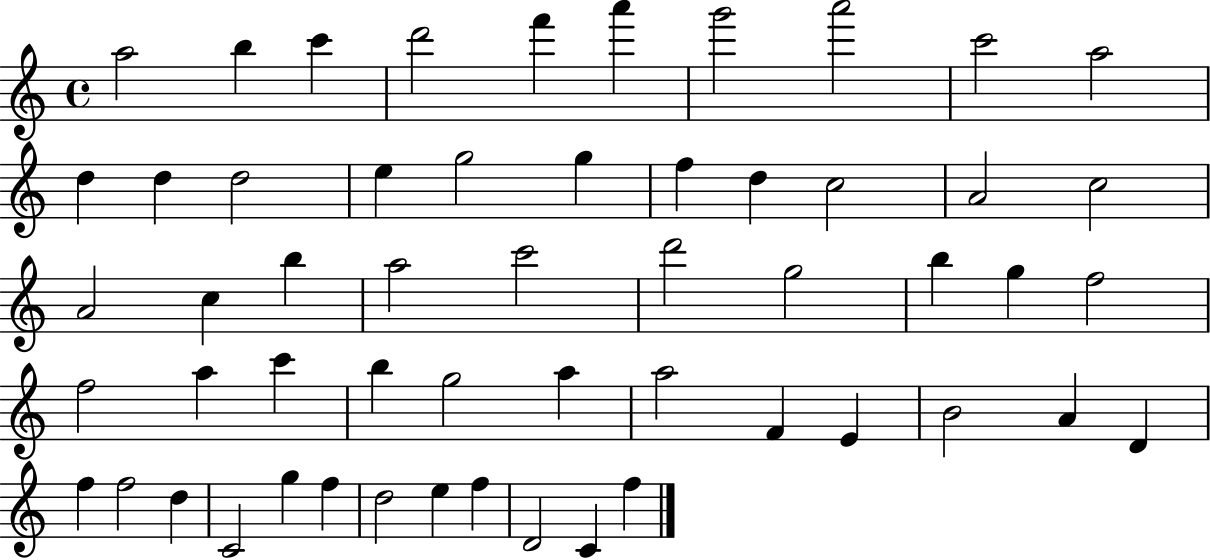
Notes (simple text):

A5/h B5/q C6/q D6/h F6/q A6/q G6/h A6/h C6/h A5/h D5/q D5/q D5/h E5/q G5/h G5/q F5/q D5/q C5/h A4/h C5/h A4/h C5/q B5/q A5/h C6/h D6/h G5/h B5/q G5/q F5/h F5/h A5/q C6/q B5/q G5/h A5/q A5/h F4/q E4/q B4/h A4/q D4/q F5/q F5/h D5/q C4/h G5/q F5/q D5/h E5/q F5/q D4/h C4/q F5/q